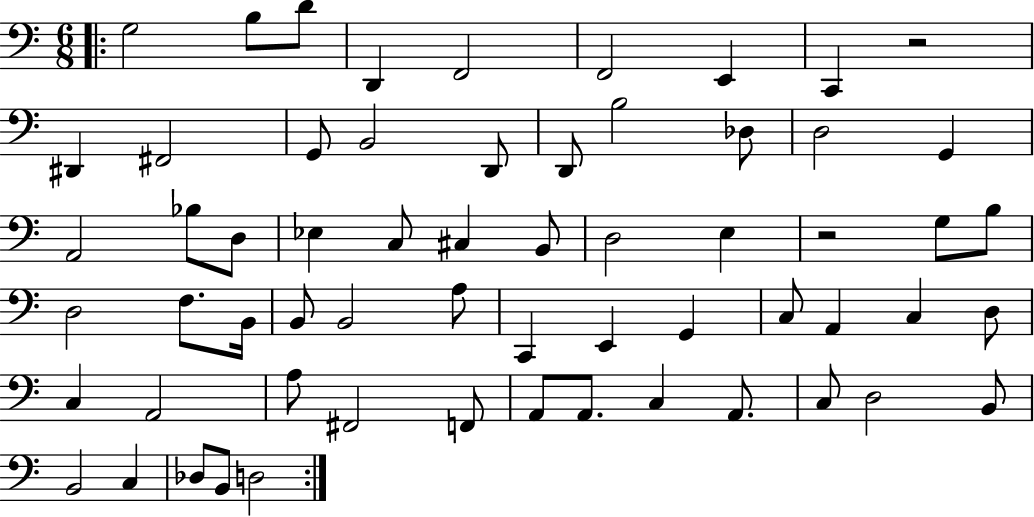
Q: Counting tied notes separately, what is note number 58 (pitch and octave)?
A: B2